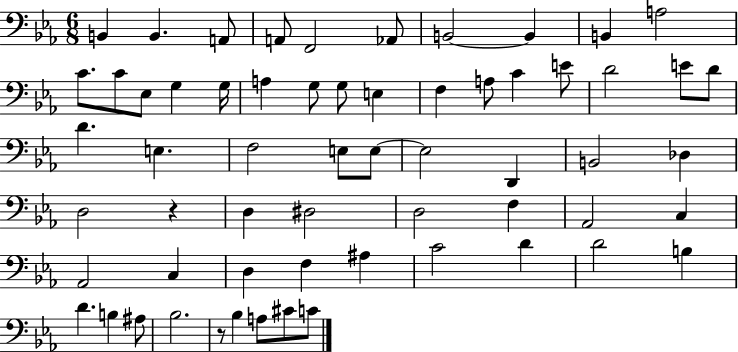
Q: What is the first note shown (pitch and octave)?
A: B2